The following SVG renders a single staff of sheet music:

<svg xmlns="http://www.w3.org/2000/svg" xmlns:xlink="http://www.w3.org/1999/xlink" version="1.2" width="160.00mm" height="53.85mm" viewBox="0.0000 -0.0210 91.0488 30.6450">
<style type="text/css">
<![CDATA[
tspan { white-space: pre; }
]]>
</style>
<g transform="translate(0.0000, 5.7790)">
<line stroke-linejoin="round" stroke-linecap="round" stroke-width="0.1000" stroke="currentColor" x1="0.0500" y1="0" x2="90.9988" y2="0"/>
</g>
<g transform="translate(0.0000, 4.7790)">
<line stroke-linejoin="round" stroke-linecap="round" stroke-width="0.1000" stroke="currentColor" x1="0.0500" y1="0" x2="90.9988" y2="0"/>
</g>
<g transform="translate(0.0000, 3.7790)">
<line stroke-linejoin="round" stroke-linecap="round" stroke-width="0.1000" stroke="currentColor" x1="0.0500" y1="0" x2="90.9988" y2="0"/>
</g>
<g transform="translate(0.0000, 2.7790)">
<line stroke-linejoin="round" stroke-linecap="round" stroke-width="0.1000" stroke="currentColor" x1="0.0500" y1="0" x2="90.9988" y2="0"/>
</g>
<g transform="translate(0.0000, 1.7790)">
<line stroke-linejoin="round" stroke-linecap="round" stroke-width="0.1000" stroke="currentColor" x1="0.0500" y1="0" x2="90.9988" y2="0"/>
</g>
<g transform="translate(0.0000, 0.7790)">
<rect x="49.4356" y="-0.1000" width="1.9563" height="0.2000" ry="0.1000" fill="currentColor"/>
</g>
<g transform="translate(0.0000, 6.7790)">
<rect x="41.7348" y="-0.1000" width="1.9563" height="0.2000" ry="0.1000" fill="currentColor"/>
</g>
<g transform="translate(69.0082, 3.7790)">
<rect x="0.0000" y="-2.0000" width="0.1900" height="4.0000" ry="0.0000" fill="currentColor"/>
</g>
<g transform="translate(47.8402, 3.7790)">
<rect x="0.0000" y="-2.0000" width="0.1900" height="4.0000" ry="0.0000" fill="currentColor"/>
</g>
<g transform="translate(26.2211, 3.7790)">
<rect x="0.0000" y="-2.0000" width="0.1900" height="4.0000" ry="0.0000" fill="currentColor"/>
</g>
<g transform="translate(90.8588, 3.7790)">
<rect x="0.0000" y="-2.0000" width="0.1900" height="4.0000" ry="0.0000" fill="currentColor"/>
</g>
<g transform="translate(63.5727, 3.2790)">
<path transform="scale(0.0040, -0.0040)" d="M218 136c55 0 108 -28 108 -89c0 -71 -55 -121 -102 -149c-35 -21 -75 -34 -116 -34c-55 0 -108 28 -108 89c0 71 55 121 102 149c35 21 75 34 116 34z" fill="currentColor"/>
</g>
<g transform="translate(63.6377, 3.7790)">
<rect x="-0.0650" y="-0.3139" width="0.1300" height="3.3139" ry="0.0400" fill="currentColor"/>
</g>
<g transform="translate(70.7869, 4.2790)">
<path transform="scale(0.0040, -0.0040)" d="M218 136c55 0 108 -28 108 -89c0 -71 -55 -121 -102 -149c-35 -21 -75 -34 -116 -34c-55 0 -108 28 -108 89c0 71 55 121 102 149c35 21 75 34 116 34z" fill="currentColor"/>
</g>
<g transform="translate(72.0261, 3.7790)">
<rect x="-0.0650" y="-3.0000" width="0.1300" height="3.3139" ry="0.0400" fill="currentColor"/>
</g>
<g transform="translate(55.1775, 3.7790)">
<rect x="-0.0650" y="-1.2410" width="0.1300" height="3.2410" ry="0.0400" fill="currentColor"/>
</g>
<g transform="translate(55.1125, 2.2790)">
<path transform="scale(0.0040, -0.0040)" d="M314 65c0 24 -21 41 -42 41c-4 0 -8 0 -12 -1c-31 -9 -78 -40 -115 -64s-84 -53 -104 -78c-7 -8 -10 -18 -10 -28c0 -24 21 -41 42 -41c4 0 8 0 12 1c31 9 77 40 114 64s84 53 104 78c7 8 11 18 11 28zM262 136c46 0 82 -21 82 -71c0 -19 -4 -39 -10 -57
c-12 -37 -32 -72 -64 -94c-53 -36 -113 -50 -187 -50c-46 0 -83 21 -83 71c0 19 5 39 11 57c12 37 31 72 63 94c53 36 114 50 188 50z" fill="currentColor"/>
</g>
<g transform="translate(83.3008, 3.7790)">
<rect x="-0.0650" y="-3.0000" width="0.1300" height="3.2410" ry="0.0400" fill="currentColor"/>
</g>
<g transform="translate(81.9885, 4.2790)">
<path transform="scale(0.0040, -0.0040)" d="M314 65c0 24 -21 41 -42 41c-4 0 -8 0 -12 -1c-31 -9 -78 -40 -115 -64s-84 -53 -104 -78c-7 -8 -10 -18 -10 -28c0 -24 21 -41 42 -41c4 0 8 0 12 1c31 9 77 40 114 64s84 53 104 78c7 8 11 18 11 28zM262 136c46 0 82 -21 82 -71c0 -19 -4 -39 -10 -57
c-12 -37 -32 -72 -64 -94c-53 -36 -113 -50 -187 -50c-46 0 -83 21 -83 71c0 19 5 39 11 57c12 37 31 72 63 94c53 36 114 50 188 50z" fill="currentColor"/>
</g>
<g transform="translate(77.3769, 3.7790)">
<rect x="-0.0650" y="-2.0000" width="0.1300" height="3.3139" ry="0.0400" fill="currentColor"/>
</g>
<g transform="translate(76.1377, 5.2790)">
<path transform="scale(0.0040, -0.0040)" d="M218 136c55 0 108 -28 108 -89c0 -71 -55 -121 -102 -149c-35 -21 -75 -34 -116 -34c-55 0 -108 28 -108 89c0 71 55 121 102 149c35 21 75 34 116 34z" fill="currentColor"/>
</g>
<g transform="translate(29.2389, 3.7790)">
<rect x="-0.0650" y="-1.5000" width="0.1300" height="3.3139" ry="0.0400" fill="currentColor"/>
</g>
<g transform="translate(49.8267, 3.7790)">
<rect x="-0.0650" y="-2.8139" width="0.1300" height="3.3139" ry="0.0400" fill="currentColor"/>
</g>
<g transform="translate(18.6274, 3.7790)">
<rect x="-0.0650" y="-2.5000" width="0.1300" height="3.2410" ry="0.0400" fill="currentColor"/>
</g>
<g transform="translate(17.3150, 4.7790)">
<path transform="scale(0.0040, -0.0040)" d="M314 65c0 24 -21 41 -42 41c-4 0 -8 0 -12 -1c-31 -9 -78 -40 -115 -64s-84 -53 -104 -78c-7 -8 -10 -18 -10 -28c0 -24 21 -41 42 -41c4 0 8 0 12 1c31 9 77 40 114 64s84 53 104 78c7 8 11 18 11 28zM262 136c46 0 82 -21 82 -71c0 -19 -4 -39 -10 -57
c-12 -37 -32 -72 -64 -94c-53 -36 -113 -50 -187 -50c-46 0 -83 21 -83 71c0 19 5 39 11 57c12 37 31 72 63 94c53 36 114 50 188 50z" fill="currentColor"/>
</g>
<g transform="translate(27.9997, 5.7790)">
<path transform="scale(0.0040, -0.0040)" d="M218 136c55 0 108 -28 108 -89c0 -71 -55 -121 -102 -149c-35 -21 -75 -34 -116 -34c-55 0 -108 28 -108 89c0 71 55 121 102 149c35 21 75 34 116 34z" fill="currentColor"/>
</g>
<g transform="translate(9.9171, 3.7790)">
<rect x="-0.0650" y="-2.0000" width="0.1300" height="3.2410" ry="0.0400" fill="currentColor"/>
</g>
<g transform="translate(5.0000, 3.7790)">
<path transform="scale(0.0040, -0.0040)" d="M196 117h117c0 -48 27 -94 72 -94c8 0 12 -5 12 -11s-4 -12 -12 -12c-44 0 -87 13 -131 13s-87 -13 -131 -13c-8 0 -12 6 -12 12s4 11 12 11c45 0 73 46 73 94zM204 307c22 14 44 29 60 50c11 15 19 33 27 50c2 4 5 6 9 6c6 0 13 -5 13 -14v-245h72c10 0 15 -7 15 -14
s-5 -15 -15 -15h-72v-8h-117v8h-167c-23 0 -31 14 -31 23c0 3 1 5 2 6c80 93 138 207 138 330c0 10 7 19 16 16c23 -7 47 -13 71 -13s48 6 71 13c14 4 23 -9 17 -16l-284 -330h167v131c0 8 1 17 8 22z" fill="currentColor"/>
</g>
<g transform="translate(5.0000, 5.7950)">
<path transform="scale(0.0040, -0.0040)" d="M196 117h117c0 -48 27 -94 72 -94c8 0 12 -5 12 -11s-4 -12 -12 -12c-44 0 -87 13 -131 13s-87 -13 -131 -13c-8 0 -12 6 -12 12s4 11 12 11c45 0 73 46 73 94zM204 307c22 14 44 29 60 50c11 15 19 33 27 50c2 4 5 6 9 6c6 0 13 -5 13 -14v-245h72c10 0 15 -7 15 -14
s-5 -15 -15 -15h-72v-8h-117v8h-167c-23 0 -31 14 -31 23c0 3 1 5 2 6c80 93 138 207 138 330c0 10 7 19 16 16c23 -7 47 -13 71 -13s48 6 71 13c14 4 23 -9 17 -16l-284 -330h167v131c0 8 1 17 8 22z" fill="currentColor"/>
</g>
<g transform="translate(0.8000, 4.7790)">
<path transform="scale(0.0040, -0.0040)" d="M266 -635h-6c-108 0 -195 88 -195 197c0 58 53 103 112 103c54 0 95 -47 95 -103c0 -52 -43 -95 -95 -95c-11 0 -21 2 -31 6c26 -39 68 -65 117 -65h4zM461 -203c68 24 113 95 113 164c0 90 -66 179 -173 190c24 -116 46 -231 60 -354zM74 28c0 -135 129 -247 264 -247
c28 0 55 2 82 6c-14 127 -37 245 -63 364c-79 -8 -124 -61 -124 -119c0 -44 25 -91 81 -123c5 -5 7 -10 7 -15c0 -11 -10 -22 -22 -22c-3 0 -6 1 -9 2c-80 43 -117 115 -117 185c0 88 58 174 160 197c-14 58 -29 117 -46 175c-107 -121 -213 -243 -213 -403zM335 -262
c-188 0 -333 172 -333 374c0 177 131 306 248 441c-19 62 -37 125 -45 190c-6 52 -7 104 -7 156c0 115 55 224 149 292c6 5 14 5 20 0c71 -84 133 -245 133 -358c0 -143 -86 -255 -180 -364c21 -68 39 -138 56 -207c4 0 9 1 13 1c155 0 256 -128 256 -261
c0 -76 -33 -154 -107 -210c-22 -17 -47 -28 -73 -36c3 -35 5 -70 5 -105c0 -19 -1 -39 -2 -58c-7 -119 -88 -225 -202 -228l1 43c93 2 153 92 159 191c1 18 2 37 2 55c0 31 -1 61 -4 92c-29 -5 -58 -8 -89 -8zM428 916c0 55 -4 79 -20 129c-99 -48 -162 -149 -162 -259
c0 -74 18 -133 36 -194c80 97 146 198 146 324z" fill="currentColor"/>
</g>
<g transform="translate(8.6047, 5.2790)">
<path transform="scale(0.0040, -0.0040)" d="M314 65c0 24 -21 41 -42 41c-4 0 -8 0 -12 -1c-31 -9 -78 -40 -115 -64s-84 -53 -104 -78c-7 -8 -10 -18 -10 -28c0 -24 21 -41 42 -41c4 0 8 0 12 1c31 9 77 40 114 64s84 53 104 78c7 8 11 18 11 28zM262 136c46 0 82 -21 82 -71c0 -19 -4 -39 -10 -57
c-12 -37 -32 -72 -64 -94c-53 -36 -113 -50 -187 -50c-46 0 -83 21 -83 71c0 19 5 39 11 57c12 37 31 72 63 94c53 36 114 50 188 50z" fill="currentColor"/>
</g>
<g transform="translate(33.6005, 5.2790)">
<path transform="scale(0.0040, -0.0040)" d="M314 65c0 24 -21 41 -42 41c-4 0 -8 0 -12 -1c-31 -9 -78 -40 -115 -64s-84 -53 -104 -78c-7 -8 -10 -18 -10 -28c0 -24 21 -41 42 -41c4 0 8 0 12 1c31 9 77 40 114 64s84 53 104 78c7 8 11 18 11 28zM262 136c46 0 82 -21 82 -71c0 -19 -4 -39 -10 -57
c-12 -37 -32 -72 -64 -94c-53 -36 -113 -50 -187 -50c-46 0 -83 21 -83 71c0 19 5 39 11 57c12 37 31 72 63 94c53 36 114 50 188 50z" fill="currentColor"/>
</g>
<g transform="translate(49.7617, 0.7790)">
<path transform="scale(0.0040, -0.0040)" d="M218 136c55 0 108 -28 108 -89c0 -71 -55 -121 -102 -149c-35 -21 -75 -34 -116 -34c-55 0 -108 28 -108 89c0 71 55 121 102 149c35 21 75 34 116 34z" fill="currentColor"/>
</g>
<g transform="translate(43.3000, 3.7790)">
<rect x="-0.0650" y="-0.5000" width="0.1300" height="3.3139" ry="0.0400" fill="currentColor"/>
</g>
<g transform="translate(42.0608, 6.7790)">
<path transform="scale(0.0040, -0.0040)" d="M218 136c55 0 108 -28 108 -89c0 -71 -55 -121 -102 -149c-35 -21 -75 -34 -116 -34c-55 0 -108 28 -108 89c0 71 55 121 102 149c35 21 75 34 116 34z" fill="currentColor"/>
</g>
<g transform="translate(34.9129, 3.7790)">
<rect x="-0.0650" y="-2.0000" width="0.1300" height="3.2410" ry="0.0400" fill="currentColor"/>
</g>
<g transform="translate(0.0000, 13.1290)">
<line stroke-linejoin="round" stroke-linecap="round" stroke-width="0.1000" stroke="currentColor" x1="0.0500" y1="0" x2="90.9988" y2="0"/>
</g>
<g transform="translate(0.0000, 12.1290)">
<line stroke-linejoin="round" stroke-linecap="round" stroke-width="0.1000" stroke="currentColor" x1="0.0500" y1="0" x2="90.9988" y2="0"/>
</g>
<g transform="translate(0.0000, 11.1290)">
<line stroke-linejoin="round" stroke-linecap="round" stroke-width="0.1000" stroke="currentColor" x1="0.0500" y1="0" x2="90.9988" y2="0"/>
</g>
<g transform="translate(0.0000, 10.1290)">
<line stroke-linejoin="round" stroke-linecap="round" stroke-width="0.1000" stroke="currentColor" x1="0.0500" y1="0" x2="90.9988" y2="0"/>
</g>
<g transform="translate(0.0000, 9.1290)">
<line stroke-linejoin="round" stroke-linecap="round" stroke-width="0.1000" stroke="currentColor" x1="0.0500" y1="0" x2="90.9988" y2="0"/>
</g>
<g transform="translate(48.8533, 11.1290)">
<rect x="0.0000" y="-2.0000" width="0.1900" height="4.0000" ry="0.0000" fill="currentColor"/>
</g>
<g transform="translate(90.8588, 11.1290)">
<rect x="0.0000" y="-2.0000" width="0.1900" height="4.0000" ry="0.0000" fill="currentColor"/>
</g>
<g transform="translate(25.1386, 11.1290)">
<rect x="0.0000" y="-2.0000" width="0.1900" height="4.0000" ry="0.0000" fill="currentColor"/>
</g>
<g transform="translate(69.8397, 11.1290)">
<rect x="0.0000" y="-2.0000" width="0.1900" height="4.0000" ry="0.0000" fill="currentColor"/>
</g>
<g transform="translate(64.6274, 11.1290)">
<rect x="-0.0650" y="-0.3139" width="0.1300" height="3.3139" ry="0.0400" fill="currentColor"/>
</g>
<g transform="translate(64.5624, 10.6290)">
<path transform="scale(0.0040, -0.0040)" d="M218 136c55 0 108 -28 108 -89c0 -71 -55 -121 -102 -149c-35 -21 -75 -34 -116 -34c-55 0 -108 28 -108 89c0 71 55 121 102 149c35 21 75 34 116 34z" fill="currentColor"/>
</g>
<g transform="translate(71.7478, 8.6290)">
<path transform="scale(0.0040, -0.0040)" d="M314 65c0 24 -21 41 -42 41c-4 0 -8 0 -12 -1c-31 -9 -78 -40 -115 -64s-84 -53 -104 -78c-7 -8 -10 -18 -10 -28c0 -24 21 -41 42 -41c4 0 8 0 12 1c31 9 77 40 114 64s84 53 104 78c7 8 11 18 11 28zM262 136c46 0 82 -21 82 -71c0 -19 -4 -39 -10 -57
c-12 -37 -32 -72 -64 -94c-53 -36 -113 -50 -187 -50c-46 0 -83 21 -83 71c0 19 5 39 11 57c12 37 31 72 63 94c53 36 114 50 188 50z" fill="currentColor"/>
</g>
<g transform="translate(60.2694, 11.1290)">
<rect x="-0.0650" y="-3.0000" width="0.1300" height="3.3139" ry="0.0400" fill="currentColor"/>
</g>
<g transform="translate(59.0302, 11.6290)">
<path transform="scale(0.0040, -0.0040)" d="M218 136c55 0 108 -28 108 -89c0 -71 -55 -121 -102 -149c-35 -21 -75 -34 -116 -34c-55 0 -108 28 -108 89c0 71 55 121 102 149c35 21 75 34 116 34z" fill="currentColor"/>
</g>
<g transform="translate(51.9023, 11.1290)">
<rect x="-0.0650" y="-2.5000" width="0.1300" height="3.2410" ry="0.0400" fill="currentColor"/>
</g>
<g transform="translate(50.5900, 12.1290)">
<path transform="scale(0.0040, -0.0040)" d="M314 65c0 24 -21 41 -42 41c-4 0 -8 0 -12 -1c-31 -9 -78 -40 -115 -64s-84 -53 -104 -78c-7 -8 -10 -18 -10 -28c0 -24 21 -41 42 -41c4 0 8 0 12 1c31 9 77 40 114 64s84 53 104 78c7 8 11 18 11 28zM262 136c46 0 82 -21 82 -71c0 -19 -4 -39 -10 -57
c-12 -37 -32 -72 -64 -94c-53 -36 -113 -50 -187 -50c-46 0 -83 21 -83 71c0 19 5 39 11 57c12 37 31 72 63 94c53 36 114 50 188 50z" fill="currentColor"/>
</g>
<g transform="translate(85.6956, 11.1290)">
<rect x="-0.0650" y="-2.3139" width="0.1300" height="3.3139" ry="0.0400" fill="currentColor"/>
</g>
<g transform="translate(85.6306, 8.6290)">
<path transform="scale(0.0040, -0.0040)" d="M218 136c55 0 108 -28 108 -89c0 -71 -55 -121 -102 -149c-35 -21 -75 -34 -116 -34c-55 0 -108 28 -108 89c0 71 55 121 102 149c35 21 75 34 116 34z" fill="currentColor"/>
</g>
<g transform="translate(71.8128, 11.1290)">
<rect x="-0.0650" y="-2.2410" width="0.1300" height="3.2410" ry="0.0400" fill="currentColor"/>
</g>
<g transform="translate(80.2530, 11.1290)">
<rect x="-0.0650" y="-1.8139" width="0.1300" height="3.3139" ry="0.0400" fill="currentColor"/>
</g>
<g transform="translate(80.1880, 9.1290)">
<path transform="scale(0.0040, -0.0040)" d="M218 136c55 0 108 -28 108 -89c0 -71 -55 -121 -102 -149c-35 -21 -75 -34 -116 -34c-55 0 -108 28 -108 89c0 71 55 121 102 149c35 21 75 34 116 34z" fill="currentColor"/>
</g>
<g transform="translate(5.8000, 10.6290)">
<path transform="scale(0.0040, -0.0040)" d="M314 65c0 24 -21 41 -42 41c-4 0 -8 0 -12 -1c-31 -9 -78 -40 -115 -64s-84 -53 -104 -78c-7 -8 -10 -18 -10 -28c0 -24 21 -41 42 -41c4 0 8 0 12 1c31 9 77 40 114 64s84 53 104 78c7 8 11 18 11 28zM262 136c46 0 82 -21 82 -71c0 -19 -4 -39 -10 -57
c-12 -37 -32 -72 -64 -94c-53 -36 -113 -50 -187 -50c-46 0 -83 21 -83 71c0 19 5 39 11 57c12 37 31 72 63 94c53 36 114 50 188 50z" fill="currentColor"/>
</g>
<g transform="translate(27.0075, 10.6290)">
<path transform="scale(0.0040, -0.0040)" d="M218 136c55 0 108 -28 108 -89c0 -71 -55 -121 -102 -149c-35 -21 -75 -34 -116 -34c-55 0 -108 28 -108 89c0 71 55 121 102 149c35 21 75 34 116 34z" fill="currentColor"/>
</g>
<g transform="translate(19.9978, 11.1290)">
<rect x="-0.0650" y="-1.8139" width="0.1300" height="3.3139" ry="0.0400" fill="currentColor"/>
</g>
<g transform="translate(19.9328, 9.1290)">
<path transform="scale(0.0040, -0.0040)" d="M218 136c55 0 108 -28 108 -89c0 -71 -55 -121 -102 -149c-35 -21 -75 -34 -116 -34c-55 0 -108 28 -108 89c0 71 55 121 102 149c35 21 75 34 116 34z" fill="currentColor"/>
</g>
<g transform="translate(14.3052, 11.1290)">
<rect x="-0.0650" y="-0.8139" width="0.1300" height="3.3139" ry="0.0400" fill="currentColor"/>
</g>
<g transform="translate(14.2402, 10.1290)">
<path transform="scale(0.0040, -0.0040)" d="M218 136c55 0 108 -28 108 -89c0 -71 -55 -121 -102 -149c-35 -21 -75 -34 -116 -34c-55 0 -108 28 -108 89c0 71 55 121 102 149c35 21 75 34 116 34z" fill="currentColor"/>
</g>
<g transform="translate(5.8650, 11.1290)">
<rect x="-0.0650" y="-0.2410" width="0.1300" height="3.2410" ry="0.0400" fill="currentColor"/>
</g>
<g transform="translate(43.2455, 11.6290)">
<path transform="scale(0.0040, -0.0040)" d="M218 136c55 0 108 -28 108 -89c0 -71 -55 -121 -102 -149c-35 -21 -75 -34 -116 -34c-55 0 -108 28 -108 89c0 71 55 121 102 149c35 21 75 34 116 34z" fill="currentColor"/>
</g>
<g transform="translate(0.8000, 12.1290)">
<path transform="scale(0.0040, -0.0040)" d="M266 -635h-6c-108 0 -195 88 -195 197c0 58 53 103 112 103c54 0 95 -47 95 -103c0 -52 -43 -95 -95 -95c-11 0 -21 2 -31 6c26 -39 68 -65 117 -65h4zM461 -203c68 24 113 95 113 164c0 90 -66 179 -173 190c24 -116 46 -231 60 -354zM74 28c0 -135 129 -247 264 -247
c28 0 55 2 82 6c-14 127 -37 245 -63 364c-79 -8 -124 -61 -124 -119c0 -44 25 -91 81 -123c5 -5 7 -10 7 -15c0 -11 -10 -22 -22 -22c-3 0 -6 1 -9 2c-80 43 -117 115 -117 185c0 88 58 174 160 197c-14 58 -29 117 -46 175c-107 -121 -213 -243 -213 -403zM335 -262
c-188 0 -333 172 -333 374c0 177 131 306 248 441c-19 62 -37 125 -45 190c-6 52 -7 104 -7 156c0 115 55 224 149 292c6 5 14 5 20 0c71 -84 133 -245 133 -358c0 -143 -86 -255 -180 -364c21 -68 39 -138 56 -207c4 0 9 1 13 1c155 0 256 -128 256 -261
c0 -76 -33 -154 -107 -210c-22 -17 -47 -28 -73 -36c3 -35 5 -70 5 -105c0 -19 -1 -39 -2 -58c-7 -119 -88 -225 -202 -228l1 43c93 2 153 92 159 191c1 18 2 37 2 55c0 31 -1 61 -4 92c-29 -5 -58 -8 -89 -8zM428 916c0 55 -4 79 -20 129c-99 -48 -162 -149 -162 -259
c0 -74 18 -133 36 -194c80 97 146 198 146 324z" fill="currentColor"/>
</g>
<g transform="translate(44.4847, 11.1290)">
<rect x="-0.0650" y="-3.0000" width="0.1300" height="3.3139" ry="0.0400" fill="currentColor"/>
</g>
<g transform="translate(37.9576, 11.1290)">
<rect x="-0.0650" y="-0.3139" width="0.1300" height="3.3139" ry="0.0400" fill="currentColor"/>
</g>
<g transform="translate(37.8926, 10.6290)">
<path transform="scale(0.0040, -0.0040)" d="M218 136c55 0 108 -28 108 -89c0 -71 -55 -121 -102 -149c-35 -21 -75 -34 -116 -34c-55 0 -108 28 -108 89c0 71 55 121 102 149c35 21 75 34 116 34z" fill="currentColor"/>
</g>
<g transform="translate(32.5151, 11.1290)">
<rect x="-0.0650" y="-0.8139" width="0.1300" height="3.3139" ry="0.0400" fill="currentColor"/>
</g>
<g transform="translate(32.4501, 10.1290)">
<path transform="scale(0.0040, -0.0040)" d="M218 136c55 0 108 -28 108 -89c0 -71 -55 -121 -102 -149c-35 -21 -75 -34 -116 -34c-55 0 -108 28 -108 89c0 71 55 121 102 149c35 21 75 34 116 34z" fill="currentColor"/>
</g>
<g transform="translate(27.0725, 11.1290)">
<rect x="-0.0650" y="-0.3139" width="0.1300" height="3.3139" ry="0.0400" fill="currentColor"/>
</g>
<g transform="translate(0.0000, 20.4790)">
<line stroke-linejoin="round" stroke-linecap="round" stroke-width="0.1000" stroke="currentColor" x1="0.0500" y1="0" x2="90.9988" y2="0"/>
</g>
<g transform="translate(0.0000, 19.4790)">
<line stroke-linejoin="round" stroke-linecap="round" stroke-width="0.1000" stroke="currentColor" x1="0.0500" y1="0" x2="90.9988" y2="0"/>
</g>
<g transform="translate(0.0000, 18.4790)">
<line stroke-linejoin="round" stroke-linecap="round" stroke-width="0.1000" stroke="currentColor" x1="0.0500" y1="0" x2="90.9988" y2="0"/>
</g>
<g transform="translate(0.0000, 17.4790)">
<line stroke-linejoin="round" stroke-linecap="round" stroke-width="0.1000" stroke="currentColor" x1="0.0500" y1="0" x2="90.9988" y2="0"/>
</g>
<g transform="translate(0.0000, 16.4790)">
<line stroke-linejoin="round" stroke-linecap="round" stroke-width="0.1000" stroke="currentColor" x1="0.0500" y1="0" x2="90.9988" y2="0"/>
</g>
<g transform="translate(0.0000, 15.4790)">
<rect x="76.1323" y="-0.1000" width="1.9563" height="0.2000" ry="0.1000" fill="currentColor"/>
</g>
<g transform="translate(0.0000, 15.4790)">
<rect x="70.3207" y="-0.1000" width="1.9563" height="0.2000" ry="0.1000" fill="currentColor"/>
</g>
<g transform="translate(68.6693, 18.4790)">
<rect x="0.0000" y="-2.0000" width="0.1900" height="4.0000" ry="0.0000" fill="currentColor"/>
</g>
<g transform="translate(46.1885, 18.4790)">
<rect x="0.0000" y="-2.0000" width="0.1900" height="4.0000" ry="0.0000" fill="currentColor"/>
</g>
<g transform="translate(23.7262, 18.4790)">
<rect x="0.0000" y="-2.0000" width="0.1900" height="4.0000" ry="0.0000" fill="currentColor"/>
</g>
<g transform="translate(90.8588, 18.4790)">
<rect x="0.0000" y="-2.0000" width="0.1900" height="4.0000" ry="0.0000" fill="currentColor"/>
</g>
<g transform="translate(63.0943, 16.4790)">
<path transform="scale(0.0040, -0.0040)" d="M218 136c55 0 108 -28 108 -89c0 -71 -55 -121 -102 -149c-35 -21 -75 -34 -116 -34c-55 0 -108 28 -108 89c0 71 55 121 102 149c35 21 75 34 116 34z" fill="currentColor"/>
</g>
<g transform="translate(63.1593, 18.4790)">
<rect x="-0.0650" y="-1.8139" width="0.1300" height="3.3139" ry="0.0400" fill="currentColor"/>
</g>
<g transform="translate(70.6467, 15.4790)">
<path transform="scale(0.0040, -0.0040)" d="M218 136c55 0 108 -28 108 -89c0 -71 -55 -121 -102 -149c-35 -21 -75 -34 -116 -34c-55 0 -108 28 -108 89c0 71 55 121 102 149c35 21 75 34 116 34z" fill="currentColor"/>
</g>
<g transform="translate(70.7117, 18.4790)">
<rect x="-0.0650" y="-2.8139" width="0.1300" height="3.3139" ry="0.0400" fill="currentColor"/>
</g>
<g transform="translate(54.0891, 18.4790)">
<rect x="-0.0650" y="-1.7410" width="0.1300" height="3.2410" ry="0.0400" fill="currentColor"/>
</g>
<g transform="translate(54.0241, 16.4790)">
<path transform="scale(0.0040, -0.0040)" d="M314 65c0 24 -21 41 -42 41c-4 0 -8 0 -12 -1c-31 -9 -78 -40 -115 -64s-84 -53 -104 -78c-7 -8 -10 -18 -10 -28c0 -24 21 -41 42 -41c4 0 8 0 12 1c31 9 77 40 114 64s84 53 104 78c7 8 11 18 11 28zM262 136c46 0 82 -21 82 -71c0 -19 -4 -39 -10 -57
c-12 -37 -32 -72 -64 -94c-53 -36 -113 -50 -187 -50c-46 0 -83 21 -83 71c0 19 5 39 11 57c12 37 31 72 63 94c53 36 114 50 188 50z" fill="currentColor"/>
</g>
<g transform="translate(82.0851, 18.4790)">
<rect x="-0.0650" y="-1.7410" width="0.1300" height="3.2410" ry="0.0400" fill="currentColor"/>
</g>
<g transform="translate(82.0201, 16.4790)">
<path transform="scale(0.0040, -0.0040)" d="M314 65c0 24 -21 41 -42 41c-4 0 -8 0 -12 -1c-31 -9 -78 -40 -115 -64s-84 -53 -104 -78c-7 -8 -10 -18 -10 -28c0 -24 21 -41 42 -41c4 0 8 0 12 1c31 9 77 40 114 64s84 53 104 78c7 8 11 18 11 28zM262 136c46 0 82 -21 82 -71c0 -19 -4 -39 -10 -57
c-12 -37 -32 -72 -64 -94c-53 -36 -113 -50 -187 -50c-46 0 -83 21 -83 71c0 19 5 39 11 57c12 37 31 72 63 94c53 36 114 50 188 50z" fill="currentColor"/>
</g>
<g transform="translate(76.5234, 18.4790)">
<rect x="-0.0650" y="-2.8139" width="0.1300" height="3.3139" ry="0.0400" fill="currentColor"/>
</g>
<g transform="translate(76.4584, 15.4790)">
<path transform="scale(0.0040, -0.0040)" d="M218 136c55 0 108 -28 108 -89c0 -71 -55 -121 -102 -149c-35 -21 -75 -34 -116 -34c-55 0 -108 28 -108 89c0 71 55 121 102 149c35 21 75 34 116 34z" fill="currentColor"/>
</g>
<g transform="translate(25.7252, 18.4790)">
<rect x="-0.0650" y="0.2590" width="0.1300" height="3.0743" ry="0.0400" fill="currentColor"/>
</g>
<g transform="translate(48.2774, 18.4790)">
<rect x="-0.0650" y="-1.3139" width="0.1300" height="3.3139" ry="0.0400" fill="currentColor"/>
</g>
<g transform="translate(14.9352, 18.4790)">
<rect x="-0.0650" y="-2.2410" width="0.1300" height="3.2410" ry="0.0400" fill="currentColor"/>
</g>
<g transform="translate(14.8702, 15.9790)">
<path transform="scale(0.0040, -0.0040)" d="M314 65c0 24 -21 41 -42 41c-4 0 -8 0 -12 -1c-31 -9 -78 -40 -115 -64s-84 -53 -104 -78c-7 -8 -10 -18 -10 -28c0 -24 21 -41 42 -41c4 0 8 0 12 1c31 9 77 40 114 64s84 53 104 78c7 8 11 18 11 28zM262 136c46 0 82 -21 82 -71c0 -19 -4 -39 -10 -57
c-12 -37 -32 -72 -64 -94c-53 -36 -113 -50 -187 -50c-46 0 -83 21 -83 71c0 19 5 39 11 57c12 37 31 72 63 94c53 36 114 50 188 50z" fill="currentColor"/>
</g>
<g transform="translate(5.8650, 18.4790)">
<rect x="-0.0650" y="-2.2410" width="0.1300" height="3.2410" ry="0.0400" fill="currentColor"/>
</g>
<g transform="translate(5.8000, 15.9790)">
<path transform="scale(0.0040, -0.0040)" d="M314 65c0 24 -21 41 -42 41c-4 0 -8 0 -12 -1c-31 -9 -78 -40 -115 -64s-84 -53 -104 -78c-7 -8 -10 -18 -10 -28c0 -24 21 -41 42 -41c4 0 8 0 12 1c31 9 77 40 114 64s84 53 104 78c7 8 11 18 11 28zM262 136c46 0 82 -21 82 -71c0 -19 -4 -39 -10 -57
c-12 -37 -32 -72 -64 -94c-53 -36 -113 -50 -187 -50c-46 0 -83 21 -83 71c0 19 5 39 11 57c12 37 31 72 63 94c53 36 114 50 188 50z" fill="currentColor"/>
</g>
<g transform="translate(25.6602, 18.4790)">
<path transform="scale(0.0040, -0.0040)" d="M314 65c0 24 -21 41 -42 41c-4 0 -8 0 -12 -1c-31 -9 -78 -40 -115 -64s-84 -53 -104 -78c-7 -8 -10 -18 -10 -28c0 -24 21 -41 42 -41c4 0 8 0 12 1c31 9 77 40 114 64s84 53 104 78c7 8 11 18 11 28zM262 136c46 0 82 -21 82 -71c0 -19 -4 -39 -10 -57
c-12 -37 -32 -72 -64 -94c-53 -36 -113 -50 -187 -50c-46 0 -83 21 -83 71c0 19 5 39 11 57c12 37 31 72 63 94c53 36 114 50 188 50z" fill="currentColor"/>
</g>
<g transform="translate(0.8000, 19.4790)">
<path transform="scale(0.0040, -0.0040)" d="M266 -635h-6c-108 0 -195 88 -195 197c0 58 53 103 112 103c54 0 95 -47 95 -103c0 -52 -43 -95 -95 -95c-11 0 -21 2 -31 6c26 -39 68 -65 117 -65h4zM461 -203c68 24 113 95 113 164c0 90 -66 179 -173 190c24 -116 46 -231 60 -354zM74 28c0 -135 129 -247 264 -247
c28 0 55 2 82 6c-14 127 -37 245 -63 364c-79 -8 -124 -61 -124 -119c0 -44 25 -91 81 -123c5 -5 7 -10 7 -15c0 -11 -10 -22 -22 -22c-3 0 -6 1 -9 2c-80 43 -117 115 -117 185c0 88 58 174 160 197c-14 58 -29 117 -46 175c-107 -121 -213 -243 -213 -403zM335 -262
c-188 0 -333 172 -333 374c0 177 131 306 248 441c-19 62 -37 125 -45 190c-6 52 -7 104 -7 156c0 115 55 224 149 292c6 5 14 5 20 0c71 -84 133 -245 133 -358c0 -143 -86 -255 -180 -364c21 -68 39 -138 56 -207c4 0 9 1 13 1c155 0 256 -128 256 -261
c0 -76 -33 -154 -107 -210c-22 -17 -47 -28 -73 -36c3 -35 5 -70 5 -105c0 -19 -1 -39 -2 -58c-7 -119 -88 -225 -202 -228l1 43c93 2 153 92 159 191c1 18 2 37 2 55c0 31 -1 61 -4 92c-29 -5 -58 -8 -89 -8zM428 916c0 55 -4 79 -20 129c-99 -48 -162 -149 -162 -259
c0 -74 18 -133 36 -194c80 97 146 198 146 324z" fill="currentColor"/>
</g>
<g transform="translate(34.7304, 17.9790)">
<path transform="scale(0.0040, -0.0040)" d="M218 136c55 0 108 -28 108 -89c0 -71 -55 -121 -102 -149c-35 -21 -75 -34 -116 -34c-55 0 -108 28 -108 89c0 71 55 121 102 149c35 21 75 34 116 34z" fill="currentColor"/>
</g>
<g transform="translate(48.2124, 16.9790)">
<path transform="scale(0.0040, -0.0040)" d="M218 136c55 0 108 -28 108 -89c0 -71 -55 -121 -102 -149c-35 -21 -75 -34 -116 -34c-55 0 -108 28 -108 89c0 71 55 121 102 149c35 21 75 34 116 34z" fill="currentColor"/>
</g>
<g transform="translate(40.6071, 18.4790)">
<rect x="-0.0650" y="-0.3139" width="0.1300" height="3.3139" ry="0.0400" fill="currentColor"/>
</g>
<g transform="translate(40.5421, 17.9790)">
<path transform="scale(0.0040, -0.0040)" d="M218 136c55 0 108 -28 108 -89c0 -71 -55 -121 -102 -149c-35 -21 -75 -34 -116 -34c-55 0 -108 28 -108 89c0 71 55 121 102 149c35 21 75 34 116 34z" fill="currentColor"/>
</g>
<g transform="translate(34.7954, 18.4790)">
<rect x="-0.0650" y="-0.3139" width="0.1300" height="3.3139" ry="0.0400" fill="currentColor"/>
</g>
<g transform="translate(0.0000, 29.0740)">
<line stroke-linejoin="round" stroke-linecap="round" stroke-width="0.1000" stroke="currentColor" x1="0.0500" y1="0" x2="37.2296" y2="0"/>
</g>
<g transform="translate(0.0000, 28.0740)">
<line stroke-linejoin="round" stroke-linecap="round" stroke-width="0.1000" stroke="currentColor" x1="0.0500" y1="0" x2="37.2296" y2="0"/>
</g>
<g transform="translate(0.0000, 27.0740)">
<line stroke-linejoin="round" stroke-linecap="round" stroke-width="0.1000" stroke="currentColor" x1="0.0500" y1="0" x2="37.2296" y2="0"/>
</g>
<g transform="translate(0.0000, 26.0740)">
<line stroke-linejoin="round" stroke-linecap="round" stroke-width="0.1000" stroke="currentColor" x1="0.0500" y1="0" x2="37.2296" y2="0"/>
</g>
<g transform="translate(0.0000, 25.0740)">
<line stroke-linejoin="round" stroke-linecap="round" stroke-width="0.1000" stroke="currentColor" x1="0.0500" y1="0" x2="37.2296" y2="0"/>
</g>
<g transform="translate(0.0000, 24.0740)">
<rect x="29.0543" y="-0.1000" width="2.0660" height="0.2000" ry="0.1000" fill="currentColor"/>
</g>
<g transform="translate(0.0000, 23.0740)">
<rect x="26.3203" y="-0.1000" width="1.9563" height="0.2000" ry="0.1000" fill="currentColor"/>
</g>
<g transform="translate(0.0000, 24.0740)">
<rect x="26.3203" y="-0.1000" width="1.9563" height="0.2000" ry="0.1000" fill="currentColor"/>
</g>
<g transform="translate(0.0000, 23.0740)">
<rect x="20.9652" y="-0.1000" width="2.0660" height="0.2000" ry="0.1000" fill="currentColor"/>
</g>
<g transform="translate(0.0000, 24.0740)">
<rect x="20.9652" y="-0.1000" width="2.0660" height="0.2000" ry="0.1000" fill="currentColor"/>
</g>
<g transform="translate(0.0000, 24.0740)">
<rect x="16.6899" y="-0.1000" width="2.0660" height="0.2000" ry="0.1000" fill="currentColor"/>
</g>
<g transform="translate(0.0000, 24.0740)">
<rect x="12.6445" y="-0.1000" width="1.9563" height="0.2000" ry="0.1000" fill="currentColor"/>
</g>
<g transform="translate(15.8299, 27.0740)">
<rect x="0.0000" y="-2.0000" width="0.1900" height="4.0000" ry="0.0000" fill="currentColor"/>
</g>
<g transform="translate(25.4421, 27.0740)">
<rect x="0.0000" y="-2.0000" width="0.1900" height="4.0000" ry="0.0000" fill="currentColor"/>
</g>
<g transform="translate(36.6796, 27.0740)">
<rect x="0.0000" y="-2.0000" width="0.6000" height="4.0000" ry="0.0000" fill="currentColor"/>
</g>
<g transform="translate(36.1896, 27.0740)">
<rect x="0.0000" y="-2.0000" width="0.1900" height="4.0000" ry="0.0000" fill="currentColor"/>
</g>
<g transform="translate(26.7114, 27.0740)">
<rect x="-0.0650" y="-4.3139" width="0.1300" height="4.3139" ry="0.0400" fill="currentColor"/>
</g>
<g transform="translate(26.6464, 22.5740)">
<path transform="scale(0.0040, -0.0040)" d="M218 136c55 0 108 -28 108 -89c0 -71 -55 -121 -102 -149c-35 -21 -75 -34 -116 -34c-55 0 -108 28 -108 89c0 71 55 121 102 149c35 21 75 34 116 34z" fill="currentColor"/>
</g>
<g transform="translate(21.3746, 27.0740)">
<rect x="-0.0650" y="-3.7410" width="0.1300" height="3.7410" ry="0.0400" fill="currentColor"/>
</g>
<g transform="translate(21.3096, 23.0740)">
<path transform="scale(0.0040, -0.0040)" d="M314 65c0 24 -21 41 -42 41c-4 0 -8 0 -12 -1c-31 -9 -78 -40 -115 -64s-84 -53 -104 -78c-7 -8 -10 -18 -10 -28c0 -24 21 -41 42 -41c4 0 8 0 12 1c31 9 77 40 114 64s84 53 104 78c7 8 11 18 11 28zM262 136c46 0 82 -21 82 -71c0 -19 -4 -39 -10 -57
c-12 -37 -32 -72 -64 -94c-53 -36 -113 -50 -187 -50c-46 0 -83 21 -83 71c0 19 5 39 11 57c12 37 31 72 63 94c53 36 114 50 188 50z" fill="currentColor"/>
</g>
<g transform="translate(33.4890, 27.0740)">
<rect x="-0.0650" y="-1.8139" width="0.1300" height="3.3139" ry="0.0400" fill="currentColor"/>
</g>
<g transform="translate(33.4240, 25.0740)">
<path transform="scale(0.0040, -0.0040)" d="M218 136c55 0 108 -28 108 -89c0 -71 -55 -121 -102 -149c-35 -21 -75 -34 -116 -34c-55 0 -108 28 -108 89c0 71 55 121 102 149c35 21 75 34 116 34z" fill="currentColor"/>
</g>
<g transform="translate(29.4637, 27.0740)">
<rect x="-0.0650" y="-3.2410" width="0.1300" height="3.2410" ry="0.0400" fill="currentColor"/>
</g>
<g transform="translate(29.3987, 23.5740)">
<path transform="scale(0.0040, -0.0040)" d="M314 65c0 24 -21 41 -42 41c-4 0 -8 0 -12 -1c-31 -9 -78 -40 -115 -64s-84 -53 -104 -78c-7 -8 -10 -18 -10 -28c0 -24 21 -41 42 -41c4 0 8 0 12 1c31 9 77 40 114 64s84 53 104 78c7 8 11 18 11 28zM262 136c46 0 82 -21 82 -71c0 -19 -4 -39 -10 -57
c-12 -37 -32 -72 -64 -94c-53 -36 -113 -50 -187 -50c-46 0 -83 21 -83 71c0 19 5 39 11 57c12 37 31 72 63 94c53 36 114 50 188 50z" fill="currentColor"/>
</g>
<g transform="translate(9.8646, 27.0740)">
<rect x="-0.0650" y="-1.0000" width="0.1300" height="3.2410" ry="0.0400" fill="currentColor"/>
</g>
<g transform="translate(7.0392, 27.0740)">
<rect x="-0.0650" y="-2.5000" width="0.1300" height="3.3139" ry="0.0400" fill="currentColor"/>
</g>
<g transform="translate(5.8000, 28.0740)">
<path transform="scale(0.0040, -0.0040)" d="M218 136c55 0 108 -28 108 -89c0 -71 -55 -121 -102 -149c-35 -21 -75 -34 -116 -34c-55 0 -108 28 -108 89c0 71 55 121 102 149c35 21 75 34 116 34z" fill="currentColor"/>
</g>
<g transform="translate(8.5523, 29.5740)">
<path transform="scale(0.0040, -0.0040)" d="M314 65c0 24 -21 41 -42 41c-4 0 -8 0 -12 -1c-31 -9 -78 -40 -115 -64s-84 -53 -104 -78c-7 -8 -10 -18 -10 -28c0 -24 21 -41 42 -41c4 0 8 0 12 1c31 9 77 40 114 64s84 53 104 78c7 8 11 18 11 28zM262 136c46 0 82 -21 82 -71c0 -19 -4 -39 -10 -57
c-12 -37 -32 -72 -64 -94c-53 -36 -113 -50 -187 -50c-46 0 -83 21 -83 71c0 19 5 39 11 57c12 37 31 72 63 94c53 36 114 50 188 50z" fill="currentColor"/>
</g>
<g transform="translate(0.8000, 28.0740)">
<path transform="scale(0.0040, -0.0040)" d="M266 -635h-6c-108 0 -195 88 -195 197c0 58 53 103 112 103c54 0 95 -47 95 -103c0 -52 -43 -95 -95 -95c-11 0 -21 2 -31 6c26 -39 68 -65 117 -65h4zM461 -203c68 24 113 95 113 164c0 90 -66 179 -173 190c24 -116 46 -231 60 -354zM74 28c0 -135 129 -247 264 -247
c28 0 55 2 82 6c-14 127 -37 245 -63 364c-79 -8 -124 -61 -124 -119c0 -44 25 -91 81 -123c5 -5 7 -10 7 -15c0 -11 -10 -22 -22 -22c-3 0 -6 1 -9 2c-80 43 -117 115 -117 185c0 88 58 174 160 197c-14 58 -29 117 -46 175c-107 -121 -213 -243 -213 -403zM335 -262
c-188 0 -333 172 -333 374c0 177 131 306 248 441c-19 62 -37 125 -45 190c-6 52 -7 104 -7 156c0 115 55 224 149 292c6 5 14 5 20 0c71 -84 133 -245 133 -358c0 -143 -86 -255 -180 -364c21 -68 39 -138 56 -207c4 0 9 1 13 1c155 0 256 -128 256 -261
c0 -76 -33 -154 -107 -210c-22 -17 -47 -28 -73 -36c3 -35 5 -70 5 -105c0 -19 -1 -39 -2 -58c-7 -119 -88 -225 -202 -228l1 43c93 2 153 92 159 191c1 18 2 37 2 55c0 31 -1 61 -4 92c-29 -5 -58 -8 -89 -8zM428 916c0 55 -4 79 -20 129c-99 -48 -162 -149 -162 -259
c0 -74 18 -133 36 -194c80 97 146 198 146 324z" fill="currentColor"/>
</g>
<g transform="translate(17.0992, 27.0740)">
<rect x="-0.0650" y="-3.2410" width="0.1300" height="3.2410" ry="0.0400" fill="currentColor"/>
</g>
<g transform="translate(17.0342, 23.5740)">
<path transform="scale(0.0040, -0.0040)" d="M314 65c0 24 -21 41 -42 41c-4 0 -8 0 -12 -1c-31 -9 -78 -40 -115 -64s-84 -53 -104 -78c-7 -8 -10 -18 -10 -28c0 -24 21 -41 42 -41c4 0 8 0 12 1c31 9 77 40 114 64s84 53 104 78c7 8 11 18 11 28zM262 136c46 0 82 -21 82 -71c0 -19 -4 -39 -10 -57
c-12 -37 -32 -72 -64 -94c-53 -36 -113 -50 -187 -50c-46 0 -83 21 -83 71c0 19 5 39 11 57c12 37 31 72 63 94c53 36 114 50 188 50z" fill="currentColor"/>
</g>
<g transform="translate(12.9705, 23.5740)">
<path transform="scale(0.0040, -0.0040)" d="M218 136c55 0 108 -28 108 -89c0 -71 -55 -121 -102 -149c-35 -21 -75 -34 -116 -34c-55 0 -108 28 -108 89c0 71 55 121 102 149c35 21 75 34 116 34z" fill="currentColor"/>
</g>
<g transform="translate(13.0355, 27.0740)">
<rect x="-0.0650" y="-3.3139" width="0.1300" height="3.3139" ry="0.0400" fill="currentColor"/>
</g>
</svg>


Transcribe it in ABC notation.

X:1
T:
M:4/4
L:1/8
K:C
F4 G4 | E2 F4 C2 | a2 e4 c2 | A2 F2 A4 |
c4 d2 f2 | c2 d2 c2 A2 | G4 A2 c2 | g4 f2 g2 |
g4 g4 | B4 c2 c2 | e2 f4 f2 | a2 a2 f4 |
G2 D4 b2 | b4 c'4 | d'2 b4 f2 |]